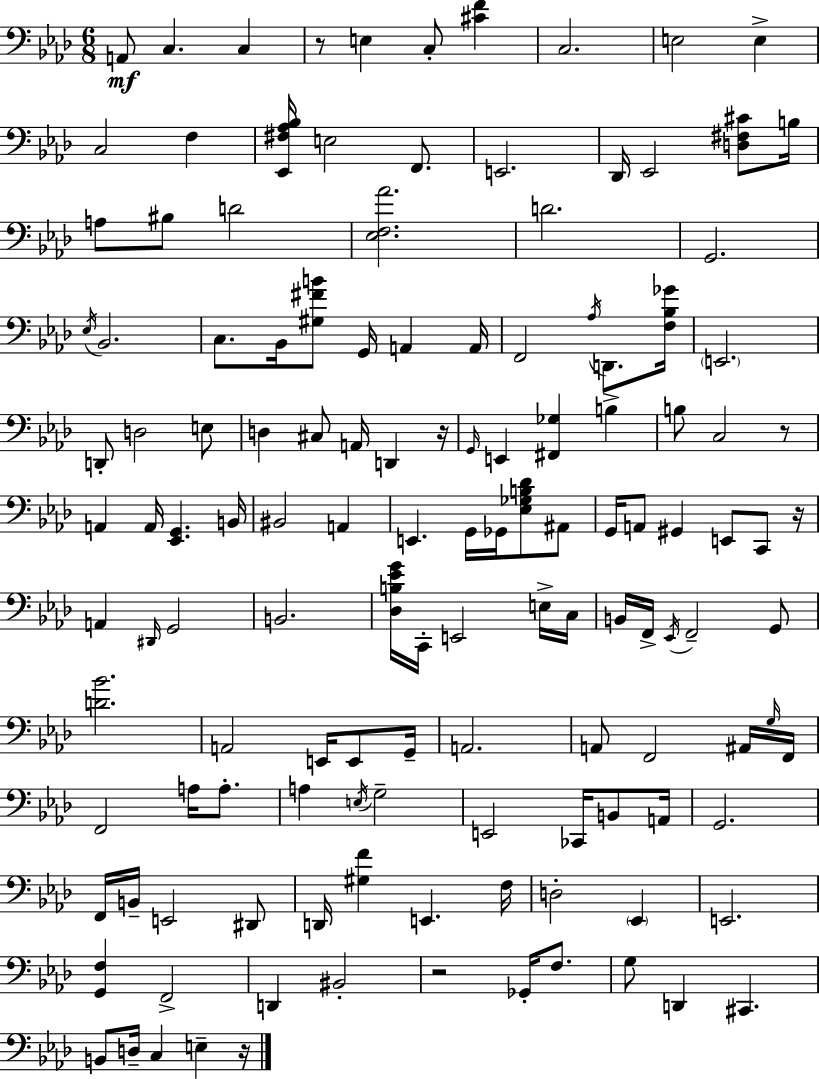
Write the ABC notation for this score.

X:1
T:
M:6/8
L:1/8
K:Ab clef=bass
!mf!=A,, C,3 C,2 | z =E,2 .C, [^CF]2 | C,6 | =E,4 !accent!=E,2 |
C,4 F,2 | [E,,^F,A,B,]/2 =E,4 =F,,3/2 | =E,,6 | D,,/2 E,,4 [=D,^F,^C] =B,/2 |
=A, ^B, =D4 | [E,F,A]6 | =D6 | G,,6 |
{/E,/2} B,,6 | C,3/2 B,,/2 [^G,^F=B] =G,,/2 =A,,2 =A,,/2 | F,,4 {/A,/2} =D,,3/2 [F,B,_G]/2 | =E,,6 |
.=D,, =D,4 =E, | =D,2 ^C, =A,,/2 =D,,2 z/2 | {G,,/2} =E,,2 [^F,,_G,]2 !accent!=B,2 | =B, C,4 z |
=A,,2 =A,,/2 [E,,G,,]3 =B,,/2 | ^B,,4 =A,,2 | =E,,3 G,,/2 _G,,/2 [_E,_G,=B,D] ^A,, | G,,/2 =A,, ^G,,2 =E,, C,, z/2 |
=A,,2 {^D,,/2} G,,4 | =B,,6 | [D,=B,EG]/2 .C,,/2 =E,,4 !accent!=E,/2 C,/2 | =B,,/2 !accent!F,,/2 {/E,,/2} !tenuto!F,,4 G,, |
[=DB]6 | =A,,4 =E,,/2 =E,, !tenuto!G,,/2 | =A,,6 | =A,, F,,4 ^A,,/2 {G,/2} F,,/2 |
F,,4 =A,/2 .=A,3/2 | =A,2 {/=E,/2} !tenuto!G,4 | =E,,4 _C,,/2 =B,, =A,,/2 | G,,6 |
F,,/2 !tenuto!=B,,/2 =E,,4 ^D,, | =D,,/2 [^G,F]2 =E,,3 F,/2 | .=D,4 E,,2 | =E,,6 |
[G,,F,]2 !accent!F,,4 | =D,,2 .^B,,4 | z4 ._G,,/2 F,3/2 | G, =D,,2 ^C,,3 |
=B,, !tenuto!=D,/2 C,2 !tenuto!=E,2 z/2 |]